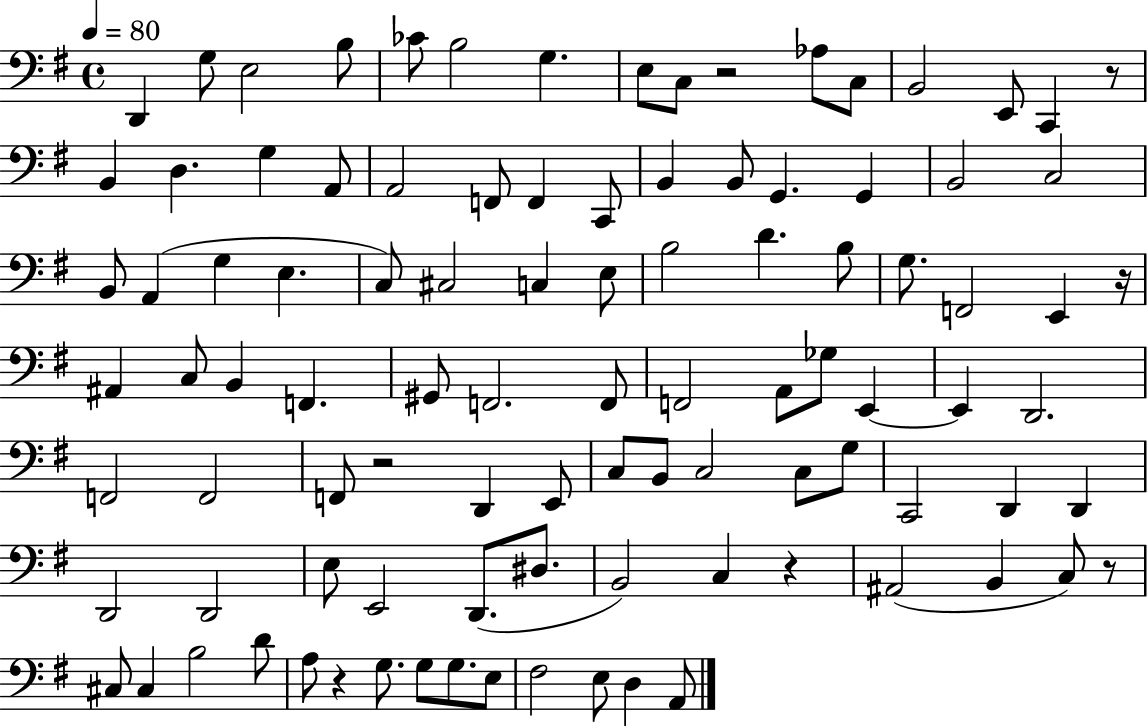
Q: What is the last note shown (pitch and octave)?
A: A2